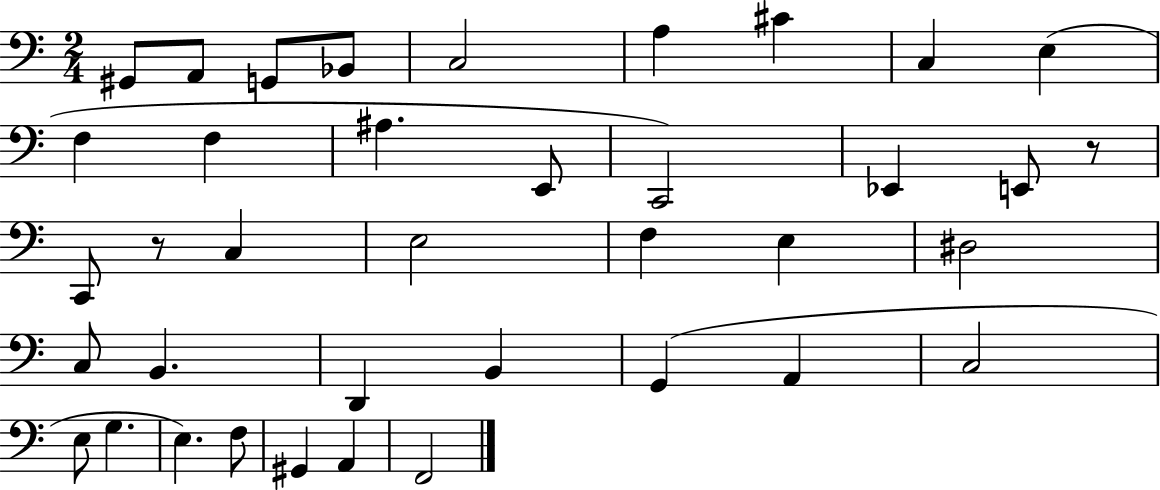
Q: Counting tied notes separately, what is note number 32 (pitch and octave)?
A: E3